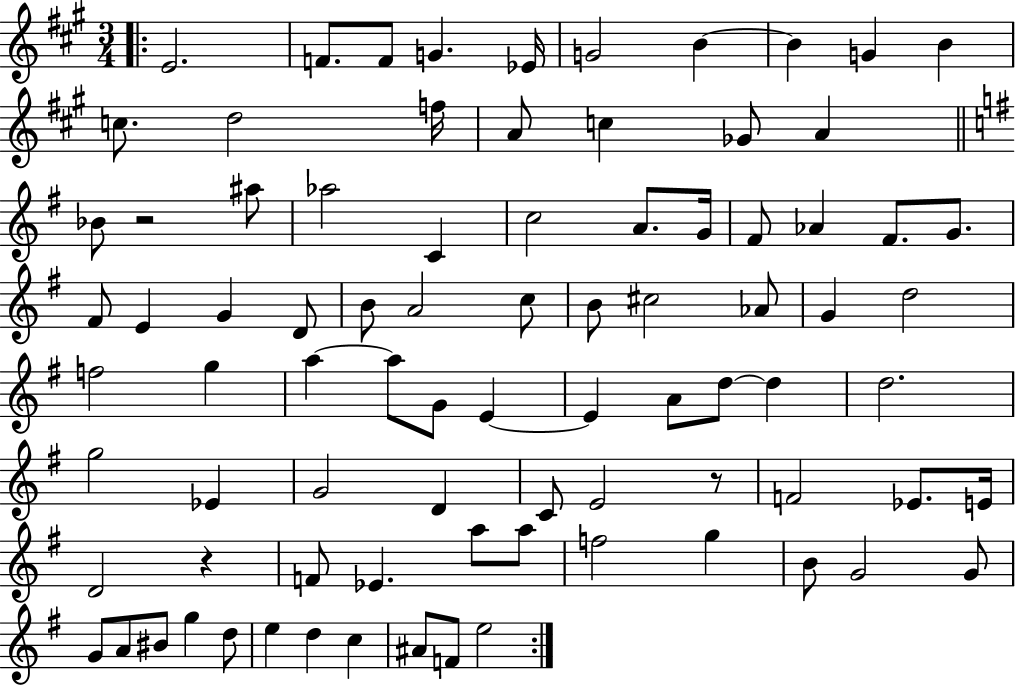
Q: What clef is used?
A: treble